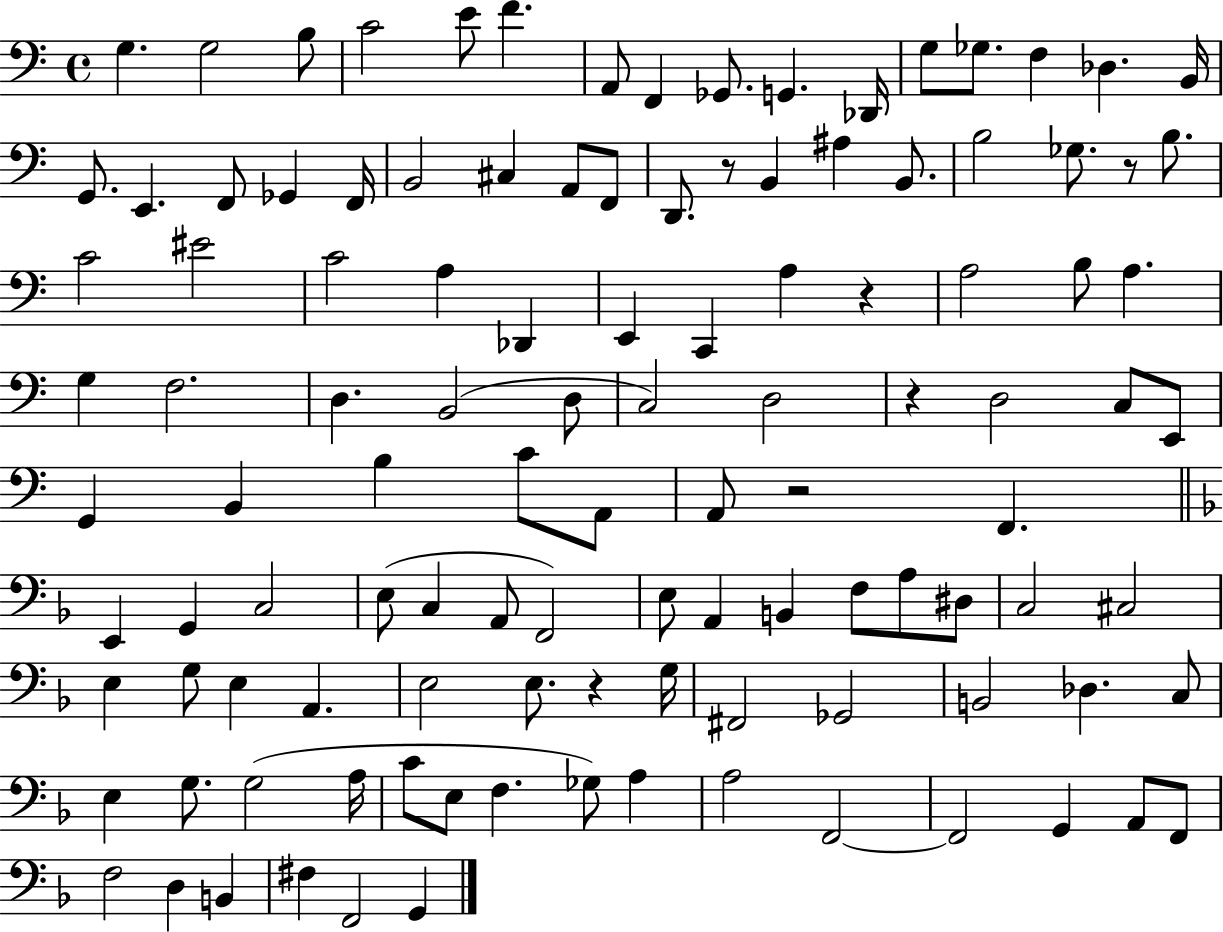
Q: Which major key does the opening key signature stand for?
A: C major